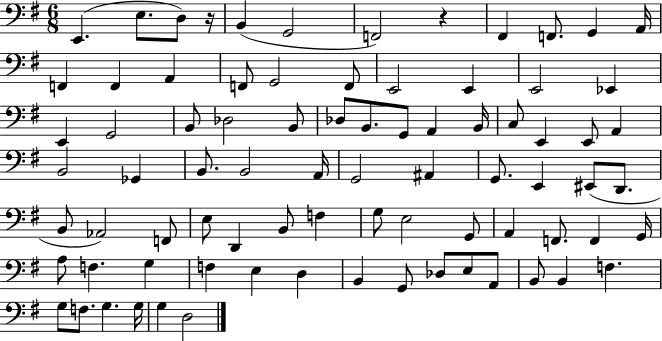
{
  \clef bass
  \numericTimeSignature
  \time 6/8
  \key g \major
  e,4.( e8. d8) r16 | b,4( g,2 | f,2) r4 | fis,4 f,8. g,4 a,16 | \break f,4 f,4 a,4 | f,8 g,2 f,8 | e,2 e,4 | e,2 ees,4 | \break e,4 g,2 | b,8 des2 b,8 | des8 b,8. g,8 a,4 b,16 | c8 e,4 e,8 a,4 | \break b,2 ges,4 | b,8. b,2 a,16 | g,2 ais,4 | g,8. e,4 eis,8( d,8. | \break b,8 aes,2) f,8 | e8 d,4 b,8 f4 | g8 e2 g,8 | a,4 f,8. f,4 g,16 | \break a8 f4. g4 | f4 e4 d4 | b,4 g,8 des8 e8 a,8 | b,8 b,4 f4. | \break g8 f8. g4. g16 | g4 d2 | \bar "|."
}